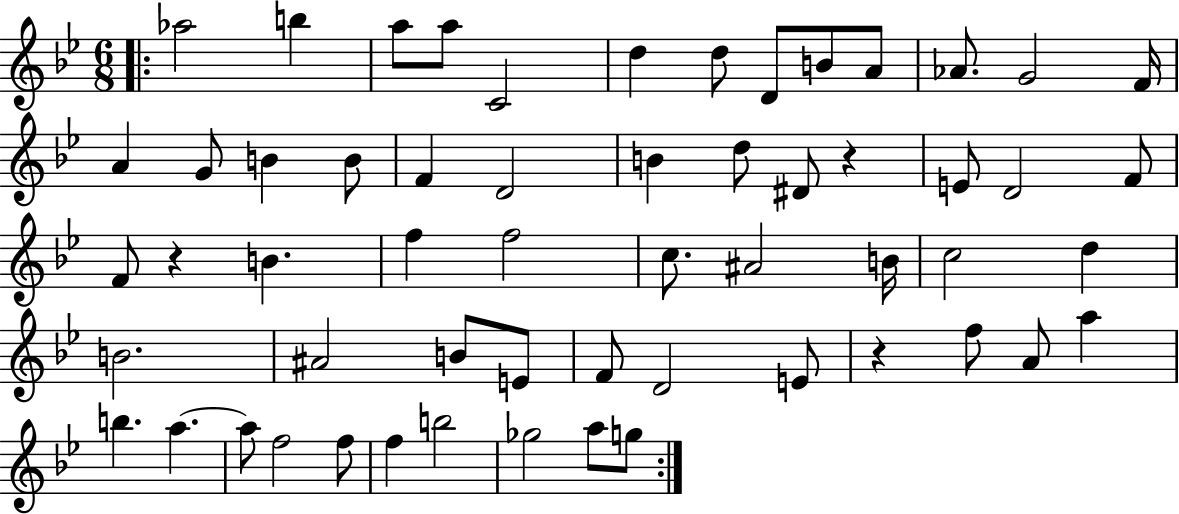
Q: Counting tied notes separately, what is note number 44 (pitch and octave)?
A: A5